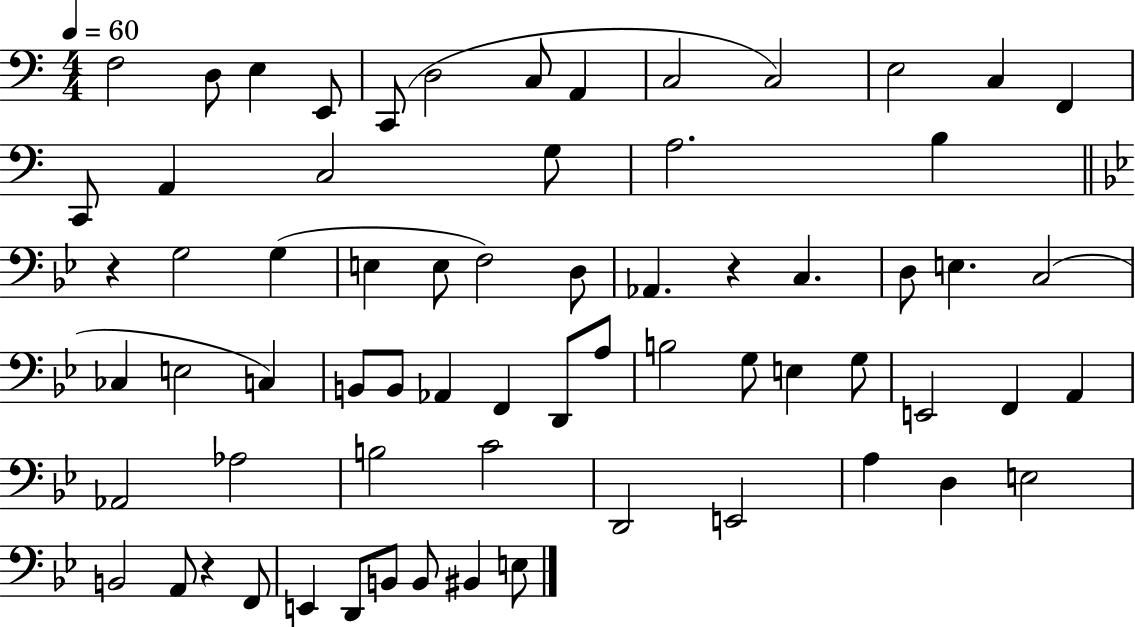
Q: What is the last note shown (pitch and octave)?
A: E3